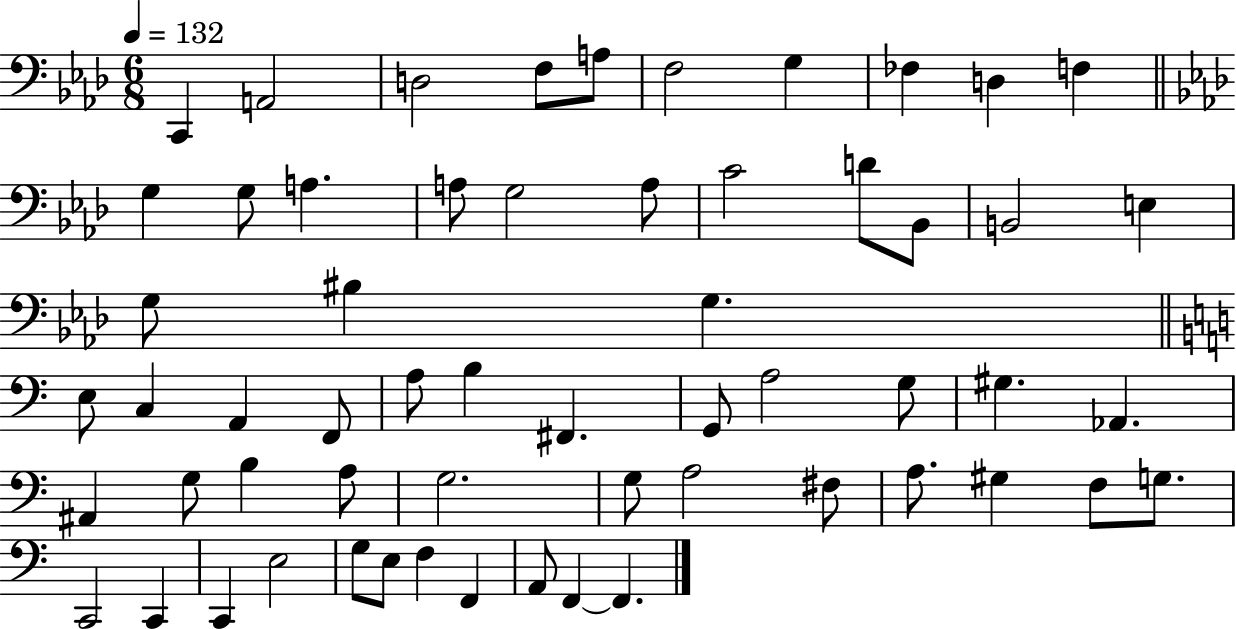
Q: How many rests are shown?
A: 0